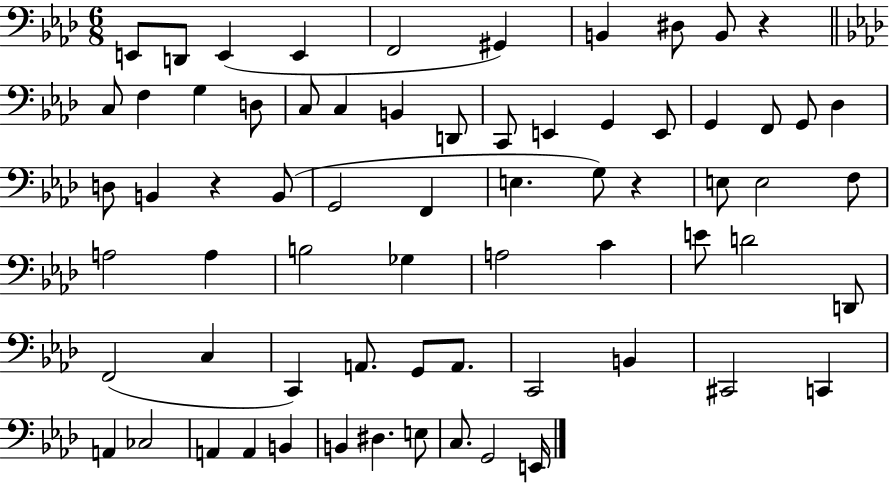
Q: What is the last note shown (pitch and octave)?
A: E2